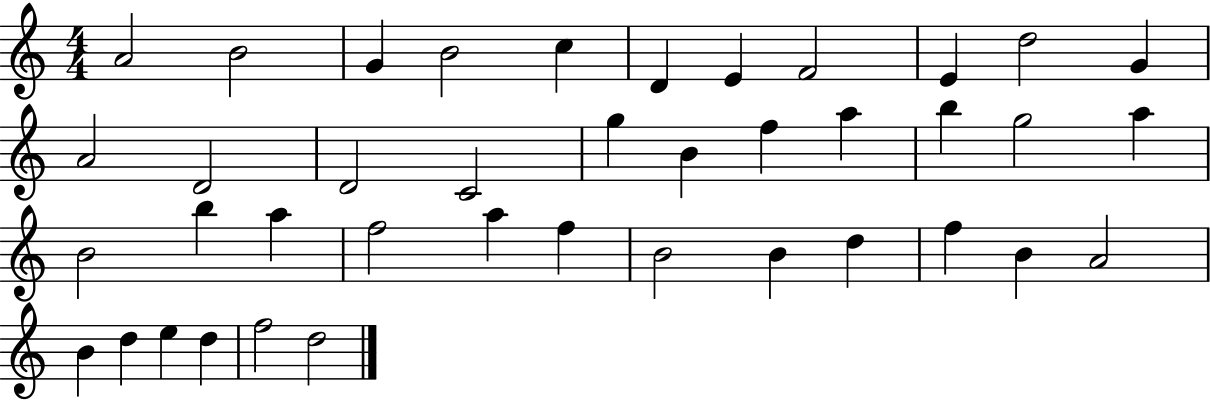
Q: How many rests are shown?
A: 0